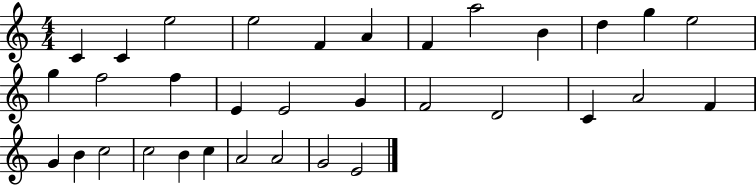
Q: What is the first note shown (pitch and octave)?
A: C4